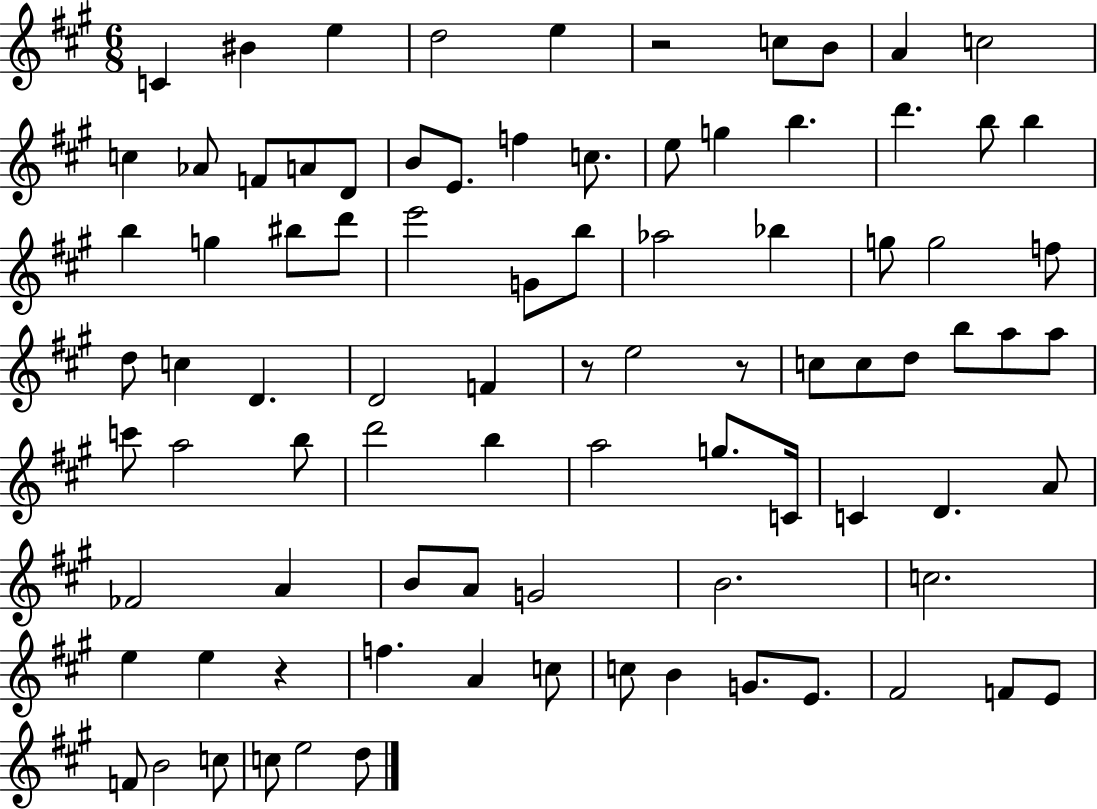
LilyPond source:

{
  \clef treble
  \numericTimeSignature
  \time 6/8
  \key a \major
  c'4 bis'4 e''4 | d''2 e''4 | r2 c''8 b'8 | a'4 c''2 | \break c''4 aes'8 f'8 a'8 d'8 | b'8 e'8. f''4 c''8. | e''8 g''4 b''4. | d'''4. b''8 b''4 | \break b''4 g''4 bis''8 d'''8 | e'''2 g'8 b''8 | aes''2 bes''4 | g''8 g''2 f''8 | \break d''8 c''4 d'4. | d'2 f'4 | r8 e''2 r8 | c''8 c''8 d''8 b''8 a''8 a''8 | \break c'''8 a''2 b''8 | d'''2 b''4 | a''2 g''8. c'16 | c'4 d'4. a'8 | \break fes'2 a'4 | b'8 a'8 g'2 | b'2. | c''2. | \break e''4 e''4 r4 | f''4. a'4 c''8 | c''8 b'4 g'8. e'8. | fis'2 f'8 e'8 | \break f'8 b'2 c''8 | c''8 e''2 d''8 | \bar "|."
}